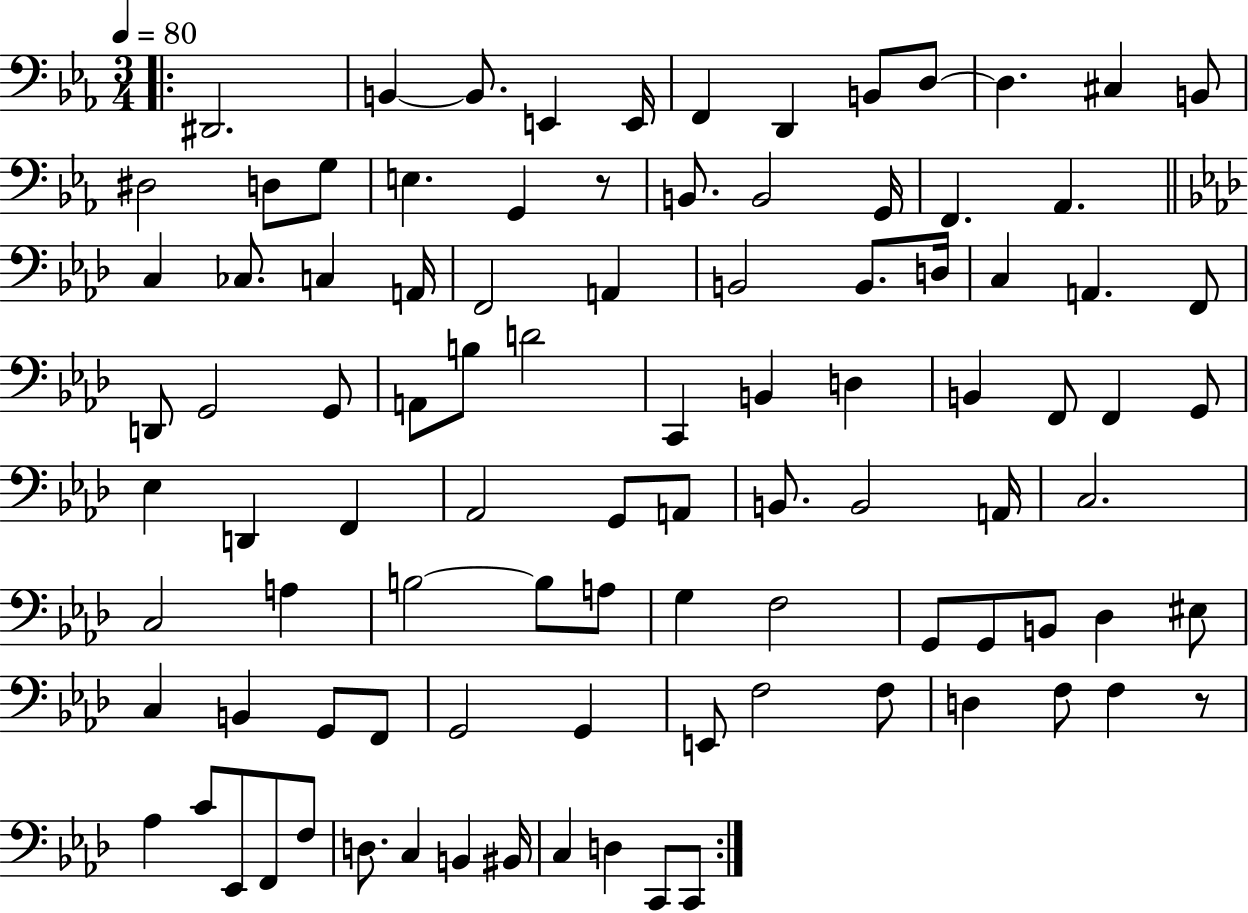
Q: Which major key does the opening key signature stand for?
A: Eb major